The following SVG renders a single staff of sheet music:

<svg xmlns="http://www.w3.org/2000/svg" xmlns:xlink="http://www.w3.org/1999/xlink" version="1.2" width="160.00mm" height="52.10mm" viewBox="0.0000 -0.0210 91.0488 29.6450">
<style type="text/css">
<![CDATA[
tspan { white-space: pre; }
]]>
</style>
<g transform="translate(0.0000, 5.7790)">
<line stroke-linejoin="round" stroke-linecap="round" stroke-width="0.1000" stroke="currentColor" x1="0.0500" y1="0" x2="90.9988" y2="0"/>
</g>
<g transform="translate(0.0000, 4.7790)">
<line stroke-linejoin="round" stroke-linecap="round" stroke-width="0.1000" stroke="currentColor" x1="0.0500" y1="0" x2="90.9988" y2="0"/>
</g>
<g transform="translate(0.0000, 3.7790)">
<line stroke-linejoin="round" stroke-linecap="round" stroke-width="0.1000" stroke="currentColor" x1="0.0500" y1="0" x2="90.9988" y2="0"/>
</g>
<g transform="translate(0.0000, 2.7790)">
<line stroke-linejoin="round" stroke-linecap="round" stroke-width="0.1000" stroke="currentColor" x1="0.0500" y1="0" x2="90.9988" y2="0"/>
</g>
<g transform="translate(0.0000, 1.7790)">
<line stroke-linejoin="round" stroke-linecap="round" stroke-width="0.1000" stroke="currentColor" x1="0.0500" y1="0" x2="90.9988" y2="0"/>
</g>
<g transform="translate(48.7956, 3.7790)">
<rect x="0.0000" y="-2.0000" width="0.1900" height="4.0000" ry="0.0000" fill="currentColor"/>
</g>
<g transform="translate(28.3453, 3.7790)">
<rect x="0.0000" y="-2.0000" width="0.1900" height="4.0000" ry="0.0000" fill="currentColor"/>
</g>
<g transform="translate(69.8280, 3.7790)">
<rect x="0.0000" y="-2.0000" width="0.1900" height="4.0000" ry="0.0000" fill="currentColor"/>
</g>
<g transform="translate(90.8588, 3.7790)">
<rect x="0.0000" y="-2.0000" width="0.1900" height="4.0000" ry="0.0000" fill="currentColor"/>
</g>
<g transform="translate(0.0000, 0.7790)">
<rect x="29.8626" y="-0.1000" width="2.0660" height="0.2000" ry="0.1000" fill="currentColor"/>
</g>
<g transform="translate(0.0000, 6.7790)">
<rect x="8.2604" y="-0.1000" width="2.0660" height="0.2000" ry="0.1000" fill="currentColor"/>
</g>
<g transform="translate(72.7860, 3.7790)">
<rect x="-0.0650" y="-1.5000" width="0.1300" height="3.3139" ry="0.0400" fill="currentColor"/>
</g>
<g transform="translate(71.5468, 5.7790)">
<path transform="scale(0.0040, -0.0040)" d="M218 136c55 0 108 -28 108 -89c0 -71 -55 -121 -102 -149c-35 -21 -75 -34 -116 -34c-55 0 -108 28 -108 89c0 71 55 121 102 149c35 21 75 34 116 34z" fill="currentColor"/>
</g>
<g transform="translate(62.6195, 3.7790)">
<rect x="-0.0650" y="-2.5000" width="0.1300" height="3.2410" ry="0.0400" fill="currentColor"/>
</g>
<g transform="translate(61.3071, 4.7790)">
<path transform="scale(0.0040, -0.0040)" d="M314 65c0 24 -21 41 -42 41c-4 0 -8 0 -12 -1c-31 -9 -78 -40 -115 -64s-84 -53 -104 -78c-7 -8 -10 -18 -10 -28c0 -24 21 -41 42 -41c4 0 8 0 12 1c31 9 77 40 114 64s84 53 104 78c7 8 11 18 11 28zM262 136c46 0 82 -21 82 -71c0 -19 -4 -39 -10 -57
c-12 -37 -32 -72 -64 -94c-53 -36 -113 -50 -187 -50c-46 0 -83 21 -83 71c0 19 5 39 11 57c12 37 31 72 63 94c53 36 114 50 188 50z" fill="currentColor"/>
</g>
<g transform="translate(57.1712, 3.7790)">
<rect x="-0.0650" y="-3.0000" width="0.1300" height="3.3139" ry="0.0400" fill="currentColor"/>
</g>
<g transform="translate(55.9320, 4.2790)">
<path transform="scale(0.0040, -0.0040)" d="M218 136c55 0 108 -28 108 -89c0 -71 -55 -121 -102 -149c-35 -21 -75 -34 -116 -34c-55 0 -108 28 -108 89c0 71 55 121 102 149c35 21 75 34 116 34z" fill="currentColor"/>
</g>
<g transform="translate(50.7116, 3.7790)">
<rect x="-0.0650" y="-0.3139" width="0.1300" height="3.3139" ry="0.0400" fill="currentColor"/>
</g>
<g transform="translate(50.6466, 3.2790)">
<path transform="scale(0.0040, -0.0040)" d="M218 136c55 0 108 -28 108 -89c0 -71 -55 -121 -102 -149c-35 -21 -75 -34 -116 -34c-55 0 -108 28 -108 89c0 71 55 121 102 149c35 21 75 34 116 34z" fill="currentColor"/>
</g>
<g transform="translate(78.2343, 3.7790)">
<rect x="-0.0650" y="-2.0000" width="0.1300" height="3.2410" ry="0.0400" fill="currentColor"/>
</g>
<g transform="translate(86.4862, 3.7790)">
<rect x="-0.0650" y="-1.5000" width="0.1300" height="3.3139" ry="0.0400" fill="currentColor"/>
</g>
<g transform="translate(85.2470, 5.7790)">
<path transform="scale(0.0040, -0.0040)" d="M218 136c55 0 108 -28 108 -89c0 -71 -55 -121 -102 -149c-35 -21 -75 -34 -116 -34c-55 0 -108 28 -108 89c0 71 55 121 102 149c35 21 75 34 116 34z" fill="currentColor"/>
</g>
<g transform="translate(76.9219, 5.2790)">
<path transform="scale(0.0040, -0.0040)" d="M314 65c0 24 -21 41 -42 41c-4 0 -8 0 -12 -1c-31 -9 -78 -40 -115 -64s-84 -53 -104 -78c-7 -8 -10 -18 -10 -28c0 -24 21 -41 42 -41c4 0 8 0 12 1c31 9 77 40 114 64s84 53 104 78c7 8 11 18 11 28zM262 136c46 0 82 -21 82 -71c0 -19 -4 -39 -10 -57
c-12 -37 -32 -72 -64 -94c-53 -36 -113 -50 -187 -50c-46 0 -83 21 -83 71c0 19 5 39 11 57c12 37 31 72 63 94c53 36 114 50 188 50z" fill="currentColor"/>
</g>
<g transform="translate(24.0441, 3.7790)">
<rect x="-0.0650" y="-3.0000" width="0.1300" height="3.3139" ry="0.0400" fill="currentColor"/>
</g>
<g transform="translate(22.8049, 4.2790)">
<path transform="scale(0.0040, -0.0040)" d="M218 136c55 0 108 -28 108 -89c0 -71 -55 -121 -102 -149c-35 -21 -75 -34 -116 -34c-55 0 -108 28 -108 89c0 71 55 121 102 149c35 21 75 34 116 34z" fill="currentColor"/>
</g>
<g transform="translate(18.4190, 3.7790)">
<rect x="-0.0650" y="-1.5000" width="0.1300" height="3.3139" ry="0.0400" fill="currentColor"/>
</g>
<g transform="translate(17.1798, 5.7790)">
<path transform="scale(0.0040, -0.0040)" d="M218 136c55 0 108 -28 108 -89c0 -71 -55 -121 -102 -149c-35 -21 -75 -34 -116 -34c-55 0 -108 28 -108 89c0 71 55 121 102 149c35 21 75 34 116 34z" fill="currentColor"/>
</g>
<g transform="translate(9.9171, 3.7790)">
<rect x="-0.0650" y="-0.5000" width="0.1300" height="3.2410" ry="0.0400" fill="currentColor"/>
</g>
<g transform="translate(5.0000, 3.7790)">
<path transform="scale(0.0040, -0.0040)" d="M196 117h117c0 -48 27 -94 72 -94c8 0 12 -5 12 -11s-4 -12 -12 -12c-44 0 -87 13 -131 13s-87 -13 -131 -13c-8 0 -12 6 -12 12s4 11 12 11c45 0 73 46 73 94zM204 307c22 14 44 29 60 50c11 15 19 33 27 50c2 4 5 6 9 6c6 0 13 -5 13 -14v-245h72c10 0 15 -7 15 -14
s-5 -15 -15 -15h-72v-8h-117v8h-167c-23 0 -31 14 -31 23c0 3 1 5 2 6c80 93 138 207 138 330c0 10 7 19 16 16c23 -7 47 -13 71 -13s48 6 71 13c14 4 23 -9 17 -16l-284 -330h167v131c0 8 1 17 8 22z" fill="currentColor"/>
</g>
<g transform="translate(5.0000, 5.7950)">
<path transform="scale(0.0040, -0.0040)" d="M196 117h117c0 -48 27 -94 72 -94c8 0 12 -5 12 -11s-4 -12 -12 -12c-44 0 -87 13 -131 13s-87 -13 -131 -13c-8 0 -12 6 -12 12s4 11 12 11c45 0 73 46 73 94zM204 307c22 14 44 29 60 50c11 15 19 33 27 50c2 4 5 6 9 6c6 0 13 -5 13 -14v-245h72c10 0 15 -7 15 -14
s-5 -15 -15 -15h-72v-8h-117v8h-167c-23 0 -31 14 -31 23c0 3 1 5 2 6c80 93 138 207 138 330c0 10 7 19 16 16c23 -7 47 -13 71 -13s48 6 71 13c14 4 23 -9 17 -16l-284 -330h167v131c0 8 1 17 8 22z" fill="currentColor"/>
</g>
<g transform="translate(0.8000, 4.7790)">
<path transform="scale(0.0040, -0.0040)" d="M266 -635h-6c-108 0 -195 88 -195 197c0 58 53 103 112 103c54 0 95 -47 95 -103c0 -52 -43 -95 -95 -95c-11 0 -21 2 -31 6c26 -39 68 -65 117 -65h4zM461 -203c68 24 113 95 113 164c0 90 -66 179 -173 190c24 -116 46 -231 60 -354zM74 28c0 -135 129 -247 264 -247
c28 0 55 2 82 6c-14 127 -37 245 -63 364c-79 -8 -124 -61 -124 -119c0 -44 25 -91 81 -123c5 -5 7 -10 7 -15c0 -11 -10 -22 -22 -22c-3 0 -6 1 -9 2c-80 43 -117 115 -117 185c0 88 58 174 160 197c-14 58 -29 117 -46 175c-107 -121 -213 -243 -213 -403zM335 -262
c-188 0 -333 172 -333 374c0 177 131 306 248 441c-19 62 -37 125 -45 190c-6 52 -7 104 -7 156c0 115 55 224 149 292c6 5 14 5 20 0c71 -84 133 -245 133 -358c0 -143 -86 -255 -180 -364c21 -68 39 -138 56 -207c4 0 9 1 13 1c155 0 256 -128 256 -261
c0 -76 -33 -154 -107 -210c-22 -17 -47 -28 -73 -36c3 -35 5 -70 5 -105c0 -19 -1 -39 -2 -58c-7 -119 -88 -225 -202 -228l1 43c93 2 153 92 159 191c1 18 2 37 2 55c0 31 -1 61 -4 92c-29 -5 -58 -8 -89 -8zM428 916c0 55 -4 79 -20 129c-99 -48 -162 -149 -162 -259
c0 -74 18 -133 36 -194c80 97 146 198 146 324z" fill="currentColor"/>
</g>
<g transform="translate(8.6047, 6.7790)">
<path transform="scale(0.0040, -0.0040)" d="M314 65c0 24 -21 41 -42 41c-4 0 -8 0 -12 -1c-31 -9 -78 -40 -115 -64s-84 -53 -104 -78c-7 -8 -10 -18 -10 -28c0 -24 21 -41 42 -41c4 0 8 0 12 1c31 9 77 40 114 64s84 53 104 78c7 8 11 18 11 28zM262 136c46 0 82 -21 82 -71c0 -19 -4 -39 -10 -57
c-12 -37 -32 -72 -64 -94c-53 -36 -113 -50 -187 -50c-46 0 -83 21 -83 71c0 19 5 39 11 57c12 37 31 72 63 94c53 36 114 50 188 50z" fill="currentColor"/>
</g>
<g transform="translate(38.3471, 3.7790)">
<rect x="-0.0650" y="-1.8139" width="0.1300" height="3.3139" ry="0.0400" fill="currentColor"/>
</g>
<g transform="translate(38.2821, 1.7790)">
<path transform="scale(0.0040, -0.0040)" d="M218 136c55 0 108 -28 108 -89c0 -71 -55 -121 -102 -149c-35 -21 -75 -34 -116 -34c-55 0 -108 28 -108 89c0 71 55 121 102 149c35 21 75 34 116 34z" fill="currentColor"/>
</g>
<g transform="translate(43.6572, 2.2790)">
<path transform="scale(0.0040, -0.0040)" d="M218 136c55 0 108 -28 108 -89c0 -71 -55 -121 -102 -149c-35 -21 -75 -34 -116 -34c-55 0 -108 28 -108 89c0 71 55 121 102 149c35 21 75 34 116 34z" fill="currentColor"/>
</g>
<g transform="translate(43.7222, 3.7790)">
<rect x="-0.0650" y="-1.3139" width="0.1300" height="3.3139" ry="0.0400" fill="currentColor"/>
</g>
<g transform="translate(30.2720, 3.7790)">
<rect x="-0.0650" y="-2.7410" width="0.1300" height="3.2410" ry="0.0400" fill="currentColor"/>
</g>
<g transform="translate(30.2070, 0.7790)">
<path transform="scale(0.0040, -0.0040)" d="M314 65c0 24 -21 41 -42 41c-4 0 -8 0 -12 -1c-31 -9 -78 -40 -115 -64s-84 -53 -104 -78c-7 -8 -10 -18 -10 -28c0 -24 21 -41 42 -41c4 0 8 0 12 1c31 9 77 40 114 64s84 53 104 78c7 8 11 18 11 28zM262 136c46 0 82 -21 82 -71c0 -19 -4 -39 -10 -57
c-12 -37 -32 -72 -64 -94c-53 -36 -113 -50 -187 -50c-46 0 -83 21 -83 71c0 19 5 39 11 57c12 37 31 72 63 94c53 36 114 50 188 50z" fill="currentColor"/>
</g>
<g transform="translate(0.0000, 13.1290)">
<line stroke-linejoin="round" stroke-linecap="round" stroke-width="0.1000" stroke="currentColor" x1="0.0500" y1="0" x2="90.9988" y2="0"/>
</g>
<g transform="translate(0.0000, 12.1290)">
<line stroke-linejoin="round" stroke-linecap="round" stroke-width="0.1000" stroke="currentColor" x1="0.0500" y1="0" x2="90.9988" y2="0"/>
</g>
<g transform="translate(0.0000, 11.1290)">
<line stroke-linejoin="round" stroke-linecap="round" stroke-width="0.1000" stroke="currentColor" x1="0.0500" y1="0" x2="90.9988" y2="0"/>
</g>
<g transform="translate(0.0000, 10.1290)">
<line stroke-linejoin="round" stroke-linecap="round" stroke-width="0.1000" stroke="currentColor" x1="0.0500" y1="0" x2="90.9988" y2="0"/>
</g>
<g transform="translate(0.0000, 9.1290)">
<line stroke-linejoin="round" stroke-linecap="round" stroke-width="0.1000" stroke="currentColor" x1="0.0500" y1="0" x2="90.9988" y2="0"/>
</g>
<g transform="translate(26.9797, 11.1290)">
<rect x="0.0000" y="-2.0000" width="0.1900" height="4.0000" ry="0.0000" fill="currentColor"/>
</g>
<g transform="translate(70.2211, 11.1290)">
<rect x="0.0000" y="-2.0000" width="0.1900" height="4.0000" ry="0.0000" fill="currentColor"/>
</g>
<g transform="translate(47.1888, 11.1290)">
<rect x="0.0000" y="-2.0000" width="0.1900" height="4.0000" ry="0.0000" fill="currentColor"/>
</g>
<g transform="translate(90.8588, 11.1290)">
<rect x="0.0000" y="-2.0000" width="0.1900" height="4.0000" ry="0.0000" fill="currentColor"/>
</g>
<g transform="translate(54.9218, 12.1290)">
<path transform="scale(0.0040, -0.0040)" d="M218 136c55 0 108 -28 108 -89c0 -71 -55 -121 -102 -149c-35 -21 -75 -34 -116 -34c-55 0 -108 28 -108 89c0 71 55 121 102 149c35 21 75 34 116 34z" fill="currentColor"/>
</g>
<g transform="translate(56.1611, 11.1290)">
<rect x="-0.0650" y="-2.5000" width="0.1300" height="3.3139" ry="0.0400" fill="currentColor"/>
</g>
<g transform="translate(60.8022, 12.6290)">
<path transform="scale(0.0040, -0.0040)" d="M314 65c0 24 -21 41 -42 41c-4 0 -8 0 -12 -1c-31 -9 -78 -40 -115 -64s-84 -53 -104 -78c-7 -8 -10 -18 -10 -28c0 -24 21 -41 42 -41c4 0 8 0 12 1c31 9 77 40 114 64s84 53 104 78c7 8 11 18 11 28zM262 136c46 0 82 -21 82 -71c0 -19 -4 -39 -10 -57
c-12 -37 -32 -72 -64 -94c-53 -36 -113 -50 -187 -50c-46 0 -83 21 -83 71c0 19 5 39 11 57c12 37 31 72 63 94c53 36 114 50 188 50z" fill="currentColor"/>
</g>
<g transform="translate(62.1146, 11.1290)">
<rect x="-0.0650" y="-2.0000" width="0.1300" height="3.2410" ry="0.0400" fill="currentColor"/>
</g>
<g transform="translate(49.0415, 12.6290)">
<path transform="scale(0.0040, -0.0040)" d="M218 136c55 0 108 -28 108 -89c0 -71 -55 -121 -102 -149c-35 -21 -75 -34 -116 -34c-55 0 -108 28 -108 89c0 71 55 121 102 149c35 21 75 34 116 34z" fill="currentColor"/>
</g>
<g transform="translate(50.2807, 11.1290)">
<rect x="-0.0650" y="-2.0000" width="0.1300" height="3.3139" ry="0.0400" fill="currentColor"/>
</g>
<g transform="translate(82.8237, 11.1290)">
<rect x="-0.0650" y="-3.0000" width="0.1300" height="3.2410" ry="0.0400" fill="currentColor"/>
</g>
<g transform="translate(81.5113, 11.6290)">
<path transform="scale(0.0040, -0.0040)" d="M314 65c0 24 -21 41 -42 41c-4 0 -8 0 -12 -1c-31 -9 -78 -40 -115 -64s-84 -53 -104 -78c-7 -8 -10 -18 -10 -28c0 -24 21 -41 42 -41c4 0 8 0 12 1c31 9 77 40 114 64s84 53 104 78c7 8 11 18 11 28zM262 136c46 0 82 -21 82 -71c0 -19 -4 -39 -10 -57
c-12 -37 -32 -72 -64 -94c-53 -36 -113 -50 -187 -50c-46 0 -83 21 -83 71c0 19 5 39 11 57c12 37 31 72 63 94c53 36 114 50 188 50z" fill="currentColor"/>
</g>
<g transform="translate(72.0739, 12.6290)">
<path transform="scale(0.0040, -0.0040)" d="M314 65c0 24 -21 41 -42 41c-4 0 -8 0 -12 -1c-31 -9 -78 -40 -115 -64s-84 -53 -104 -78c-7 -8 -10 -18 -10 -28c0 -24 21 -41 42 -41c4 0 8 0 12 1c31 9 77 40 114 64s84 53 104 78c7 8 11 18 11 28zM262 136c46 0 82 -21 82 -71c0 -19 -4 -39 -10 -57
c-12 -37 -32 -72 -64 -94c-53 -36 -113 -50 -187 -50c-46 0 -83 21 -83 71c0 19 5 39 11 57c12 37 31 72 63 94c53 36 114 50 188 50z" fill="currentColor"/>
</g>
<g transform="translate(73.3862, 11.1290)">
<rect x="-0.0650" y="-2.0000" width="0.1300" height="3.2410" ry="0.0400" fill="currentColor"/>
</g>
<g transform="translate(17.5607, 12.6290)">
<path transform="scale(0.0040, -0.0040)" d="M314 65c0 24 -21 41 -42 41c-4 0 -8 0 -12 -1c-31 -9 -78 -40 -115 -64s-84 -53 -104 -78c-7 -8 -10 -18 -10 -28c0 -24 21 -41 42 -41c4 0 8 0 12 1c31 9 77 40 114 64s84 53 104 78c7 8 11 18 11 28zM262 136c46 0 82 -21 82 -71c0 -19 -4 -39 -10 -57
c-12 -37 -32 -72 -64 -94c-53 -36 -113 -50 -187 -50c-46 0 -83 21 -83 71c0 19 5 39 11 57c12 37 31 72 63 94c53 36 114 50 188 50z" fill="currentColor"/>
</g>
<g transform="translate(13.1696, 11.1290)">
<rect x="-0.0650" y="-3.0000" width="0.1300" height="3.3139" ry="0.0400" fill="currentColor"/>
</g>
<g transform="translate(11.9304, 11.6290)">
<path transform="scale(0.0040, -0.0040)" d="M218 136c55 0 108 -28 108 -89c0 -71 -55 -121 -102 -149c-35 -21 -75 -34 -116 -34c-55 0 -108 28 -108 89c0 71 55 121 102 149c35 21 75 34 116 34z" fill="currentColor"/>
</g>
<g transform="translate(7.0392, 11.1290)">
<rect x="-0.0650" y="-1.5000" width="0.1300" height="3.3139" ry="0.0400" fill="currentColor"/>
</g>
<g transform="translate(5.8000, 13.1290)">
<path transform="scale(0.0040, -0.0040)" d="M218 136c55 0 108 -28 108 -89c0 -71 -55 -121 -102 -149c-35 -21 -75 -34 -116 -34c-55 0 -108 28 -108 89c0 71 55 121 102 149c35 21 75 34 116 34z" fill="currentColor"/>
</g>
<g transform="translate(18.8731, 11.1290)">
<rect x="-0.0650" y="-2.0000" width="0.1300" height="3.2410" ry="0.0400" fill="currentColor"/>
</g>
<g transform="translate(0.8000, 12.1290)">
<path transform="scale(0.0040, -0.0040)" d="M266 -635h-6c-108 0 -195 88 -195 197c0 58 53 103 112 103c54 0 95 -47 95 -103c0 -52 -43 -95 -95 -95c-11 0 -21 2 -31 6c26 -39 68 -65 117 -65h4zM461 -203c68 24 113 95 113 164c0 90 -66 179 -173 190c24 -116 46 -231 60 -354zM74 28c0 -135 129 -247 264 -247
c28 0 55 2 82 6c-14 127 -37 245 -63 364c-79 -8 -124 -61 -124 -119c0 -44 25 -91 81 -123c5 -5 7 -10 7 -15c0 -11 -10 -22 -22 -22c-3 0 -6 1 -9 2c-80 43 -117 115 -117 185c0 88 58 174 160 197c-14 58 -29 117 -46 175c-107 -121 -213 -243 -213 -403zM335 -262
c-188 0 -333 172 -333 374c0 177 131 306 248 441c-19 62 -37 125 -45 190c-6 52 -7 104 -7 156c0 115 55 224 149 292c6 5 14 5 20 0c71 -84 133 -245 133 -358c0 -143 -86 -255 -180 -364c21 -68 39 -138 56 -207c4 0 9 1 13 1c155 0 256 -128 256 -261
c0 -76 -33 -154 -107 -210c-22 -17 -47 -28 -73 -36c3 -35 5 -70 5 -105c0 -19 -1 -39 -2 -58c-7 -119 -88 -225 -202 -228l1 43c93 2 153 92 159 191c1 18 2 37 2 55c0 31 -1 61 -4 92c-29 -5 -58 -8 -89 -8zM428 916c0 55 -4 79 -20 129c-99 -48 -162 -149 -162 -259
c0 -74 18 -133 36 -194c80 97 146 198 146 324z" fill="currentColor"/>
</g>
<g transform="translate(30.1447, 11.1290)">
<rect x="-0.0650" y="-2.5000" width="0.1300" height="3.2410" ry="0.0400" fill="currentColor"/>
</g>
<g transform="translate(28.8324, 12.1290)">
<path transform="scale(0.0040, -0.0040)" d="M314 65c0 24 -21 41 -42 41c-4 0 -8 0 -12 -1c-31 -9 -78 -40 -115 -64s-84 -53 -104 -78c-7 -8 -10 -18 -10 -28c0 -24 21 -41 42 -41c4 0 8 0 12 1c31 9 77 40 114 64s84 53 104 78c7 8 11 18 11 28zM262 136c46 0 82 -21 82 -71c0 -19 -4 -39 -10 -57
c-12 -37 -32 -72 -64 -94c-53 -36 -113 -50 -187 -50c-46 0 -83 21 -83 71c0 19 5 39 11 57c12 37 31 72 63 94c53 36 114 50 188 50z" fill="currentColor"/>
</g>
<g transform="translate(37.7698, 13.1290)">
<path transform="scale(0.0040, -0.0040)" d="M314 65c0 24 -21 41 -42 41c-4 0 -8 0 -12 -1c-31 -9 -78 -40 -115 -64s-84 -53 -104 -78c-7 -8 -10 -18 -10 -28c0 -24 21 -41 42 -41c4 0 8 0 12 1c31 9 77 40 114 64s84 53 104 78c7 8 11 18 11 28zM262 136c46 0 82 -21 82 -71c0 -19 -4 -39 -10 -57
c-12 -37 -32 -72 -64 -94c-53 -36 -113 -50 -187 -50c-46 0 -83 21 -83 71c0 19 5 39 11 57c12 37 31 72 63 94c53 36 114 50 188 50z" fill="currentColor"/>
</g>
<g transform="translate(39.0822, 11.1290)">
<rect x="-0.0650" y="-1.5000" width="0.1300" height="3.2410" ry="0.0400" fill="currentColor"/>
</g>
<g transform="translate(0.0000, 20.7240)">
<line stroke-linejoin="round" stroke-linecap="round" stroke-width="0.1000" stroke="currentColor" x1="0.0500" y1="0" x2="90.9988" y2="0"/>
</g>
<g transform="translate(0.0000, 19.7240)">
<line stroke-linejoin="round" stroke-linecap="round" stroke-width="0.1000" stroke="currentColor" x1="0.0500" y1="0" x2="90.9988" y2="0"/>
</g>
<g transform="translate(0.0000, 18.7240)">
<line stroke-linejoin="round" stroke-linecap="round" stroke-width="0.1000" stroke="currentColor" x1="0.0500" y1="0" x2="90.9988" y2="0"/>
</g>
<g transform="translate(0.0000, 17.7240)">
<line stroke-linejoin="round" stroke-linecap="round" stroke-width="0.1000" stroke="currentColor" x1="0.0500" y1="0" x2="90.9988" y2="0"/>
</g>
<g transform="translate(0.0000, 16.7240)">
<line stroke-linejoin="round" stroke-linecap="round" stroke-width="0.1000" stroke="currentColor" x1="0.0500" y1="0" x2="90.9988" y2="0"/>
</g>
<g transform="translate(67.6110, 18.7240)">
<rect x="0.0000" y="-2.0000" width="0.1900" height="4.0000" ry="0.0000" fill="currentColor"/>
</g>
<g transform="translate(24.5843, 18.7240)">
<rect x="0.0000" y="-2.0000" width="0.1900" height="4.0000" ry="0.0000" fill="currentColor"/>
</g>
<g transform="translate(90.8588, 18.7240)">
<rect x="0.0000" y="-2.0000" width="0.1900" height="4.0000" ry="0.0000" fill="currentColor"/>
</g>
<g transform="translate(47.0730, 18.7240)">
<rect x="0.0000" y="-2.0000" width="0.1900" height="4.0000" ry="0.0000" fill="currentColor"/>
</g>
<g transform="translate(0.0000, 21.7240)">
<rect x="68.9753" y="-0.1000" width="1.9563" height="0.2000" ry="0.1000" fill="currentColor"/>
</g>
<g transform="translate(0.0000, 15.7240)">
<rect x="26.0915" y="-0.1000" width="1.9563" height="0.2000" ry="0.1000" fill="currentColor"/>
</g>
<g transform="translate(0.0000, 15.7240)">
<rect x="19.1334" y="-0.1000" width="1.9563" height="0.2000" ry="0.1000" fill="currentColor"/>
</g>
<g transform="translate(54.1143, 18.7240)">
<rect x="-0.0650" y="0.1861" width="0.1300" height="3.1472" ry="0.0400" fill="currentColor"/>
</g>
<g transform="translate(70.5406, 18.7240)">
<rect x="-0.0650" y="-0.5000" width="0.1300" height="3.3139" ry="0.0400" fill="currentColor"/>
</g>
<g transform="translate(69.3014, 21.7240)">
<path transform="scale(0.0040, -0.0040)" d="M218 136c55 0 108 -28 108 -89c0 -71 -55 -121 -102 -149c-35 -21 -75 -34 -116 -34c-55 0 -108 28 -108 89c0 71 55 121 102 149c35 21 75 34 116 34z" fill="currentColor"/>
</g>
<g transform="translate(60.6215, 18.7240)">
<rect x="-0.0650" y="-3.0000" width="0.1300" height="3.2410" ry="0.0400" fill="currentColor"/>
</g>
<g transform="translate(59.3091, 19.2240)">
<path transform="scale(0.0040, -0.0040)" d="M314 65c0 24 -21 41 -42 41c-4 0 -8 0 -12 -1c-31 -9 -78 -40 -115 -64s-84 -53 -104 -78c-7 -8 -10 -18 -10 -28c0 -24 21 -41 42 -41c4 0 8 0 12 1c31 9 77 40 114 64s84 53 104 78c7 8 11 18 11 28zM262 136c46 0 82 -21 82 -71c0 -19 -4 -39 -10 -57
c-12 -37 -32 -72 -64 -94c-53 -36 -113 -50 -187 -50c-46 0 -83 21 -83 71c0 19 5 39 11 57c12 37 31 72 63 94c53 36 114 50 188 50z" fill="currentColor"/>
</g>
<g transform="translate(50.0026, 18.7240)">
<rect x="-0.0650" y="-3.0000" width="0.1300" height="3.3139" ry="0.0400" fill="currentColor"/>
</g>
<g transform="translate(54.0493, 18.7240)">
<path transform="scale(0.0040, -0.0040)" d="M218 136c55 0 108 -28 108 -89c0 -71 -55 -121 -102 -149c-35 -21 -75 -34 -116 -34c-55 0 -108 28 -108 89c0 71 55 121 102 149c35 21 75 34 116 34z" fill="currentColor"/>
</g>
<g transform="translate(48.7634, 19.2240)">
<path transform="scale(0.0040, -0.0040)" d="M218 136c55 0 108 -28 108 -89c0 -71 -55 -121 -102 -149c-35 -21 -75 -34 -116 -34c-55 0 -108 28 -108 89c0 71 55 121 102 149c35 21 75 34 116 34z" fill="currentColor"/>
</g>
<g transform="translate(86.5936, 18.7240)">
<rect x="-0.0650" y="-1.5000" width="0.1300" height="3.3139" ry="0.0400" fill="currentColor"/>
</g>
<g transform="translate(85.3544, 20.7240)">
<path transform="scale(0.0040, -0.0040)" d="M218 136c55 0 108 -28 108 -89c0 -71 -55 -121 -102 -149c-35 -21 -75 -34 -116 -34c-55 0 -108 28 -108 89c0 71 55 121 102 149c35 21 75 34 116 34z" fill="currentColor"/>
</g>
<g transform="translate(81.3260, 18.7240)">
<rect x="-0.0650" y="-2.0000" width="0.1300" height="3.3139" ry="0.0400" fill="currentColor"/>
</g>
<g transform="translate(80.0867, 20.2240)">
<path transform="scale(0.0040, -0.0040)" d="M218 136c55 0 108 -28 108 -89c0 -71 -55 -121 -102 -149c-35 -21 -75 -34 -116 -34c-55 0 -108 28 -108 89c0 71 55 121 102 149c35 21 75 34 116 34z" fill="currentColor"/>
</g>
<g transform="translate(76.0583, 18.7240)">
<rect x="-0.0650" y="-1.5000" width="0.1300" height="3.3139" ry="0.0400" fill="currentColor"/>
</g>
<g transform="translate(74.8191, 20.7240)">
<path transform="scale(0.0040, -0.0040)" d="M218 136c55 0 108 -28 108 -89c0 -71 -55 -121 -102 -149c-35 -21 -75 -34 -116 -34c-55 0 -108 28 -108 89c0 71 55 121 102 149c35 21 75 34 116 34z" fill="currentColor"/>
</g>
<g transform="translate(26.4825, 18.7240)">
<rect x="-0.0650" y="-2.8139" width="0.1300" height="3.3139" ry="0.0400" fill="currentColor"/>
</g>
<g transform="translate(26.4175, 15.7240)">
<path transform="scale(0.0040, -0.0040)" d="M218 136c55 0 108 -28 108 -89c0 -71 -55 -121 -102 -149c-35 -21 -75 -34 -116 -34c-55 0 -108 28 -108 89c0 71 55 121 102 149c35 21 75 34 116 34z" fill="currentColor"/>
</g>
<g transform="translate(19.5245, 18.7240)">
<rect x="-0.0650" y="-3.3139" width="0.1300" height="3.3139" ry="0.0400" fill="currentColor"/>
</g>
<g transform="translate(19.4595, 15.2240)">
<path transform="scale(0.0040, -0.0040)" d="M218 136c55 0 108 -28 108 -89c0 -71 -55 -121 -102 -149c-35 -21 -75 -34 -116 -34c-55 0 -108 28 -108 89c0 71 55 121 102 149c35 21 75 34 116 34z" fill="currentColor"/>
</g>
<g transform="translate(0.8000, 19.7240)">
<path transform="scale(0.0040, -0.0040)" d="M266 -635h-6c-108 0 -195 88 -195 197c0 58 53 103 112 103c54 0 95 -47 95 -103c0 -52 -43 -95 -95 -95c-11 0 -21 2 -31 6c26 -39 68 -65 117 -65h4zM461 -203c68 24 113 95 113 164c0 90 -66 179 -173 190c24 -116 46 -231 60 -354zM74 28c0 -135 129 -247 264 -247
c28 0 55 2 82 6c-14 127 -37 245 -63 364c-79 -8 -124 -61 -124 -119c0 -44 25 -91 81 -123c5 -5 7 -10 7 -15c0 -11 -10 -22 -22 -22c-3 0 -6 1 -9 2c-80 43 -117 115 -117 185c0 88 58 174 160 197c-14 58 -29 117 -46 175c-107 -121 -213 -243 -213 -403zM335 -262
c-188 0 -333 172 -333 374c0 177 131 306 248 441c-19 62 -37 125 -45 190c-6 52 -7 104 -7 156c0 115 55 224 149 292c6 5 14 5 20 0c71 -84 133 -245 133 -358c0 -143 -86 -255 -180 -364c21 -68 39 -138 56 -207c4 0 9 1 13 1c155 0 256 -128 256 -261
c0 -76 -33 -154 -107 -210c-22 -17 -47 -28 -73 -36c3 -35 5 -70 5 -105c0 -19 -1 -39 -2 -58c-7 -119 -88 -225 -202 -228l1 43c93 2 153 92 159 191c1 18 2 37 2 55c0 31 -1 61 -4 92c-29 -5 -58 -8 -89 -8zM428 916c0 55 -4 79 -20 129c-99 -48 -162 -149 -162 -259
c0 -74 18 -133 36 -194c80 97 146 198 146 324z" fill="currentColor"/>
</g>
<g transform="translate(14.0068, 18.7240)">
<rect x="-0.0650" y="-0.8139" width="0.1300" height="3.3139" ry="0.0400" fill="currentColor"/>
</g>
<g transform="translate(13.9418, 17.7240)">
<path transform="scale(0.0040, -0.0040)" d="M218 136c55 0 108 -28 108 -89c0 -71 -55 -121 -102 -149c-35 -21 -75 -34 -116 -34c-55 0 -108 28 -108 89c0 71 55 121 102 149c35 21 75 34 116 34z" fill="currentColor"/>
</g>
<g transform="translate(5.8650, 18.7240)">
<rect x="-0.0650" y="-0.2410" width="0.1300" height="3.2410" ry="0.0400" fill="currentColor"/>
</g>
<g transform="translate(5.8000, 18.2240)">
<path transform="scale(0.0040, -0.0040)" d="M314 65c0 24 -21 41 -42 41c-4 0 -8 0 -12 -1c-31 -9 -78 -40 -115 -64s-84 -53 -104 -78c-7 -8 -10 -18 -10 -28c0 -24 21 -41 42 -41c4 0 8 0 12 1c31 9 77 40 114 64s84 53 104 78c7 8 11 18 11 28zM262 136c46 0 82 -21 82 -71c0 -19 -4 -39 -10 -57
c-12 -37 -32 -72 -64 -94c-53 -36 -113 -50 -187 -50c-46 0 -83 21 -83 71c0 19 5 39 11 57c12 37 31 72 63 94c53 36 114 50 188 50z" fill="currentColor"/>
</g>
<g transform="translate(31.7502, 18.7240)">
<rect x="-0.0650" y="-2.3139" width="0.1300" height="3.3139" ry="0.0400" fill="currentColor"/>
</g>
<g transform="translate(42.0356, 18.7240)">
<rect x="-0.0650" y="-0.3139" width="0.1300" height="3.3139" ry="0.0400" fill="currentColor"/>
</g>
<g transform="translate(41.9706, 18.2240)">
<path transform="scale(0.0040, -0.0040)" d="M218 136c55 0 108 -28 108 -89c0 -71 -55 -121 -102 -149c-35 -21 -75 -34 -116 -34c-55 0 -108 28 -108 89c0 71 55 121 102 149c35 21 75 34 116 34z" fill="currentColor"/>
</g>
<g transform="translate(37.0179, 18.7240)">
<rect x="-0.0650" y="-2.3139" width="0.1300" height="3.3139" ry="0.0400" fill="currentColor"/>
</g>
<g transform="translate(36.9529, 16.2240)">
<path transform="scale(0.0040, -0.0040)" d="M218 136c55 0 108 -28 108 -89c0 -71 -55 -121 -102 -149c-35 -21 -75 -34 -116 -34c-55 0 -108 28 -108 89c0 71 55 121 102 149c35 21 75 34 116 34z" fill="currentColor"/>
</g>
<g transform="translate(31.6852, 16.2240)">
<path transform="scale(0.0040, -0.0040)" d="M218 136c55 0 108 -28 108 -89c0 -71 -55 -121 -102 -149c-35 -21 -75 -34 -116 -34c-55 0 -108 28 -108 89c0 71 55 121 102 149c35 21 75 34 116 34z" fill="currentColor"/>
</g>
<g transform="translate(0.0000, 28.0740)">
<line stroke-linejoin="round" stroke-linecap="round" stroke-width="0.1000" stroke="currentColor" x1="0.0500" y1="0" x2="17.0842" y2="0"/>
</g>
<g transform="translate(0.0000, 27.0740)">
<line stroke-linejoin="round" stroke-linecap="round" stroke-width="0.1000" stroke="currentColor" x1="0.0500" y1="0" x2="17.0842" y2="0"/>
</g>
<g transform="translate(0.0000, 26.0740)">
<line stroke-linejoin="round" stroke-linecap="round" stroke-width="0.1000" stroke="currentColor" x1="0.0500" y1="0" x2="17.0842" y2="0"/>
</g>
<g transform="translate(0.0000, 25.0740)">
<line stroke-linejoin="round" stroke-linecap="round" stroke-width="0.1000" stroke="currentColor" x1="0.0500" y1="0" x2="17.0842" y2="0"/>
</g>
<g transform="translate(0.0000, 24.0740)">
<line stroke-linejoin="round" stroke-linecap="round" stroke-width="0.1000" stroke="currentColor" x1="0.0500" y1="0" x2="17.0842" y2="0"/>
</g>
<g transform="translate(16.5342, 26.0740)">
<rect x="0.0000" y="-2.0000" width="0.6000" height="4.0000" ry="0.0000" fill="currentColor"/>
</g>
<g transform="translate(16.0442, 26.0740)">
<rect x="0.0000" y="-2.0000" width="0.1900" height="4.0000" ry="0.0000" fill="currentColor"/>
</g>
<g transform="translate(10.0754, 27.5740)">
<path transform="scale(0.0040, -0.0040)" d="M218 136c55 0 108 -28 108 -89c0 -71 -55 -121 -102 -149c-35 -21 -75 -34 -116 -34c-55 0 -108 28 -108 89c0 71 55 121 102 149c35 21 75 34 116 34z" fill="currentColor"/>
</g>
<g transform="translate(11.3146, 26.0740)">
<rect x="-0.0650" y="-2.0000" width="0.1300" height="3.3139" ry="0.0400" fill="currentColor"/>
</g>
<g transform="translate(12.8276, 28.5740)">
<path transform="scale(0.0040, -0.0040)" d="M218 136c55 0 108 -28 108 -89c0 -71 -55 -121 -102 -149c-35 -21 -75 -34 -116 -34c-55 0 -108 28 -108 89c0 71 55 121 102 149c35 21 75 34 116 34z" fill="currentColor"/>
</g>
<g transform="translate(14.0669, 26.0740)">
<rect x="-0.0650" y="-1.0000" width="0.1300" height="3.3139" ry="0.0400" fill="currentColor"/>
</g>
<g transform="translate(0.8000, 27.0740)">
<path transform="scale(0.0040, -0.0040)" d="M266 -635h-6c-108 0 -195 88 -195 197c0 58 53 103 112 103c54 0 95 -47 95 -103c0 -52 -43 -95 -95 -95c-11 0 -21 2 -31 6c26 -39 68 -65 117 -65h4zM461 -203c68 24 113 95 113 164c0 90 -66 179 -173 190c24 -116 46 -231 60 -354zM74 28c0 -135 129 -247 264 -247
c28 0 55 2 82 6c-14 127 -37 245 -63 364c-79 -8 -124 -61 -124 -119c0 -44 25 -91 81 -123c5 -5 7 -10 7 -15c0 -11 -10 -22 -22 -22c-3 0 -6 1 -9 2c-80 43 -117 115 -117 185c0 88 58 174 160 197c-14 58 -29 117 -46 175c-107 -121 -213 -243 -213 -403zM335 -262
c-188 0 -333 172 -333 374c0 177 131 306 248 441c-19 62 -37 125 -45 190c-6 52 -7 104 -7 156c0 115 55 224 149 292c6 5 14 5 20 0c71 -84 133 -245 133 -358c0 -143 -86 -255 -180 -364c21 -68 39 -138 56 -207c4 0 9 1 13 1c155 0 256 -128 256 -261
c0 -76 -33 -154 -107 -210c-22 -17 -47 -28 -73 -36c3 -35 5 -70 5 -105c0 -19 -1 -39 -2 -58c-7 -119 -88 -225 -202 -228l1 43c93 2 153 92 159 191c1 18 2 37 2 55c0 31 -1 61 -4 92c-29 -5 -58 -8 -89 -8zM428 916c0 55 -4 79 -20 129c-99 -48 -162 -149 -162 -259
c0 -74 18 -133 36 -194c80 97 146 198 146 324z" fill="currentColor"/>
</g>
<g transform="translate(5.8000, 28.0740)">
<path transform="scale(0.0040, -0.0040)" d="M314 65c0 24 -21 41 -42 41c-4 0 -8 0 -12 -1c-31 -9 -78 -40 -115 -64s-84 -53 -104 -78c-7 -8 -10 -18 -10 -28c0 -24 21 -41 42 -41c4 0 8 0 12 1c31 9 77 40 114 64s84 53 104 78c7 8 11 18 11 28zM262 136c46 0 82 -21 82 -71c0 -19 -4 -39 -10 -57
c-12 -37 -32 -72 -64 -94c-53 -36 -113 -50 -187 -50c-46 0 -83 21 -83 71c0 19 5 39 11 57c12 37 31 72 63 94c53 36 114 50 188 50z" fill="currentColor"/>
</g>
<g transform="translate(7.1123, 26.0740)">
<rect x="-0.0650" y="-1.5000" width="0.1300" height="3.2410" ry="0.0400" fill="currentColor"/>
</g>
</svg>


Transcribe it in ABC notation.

X:1
T:
M:4/4
L:1/8
K:C
C4 E2 A2 | a4 f2 e2 | c2 A2 G4 | E2 F4 E2 |
E2 A2 F4 | G4 E4 | F2 G2 F4 | F4 A4 |
c4 d2 b2 | a2 g2 g2 c2 | A2 B2 A4 | C2 E2 F2 E2 |
E4 F2 D2 |]